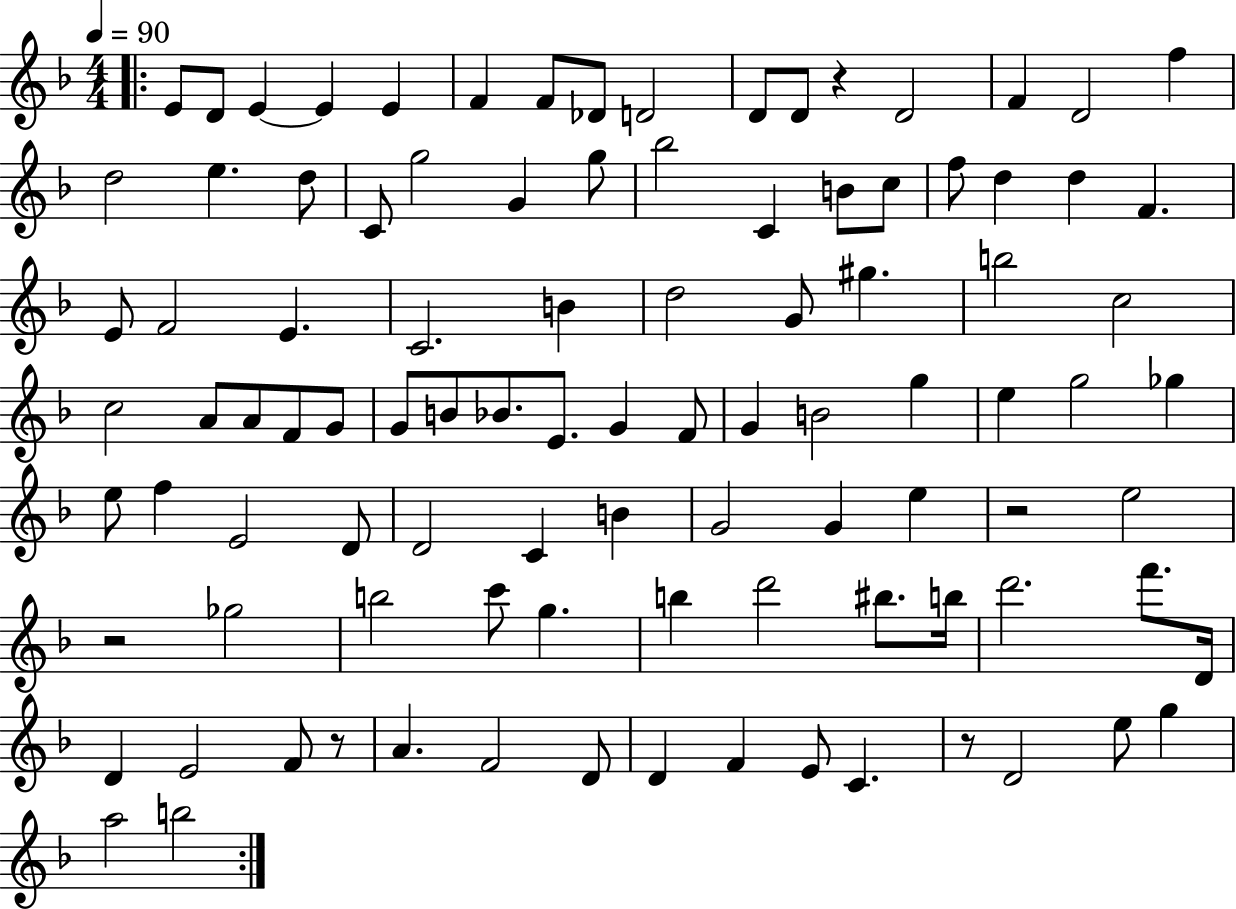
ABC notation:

X:1
T:
M:4/4
L:1/8
Q:1/4=90
K:F
|: E D E2- E2 E2 | F2 F _D =D4 | D D z2 D4 | F2 D4 f2 |
d4 e3 d | C g4 G2 g | b4 C2 =B c | f d2 d2 F3 |
E F4 E3 | C6 =B2 | d4 G ^g3 | =b4 c4 |
c4 A A F G | G =B _B3/2 E3/2 G2 F | G2 =B4 g2 | e2 g4 _g2 |
e f2 E4 D | D4 C2 =B2 | G4 G2 e2 | z4 e4 |
z4 _g4 | =b4 c' g3 | =b2 d'4 ^b3/2 =b/2 | d'6 f'3/2 D/2 |
D2 E4 F z | A3 F4 D | D2 F2 E C3 | z D4 e g2 |
a4 =b4 :|